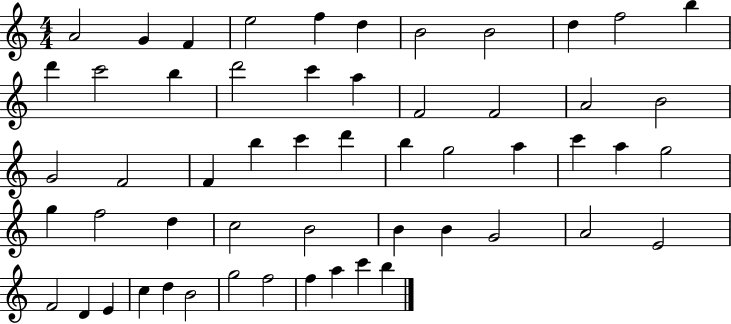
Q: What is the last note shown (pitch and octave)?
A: B5